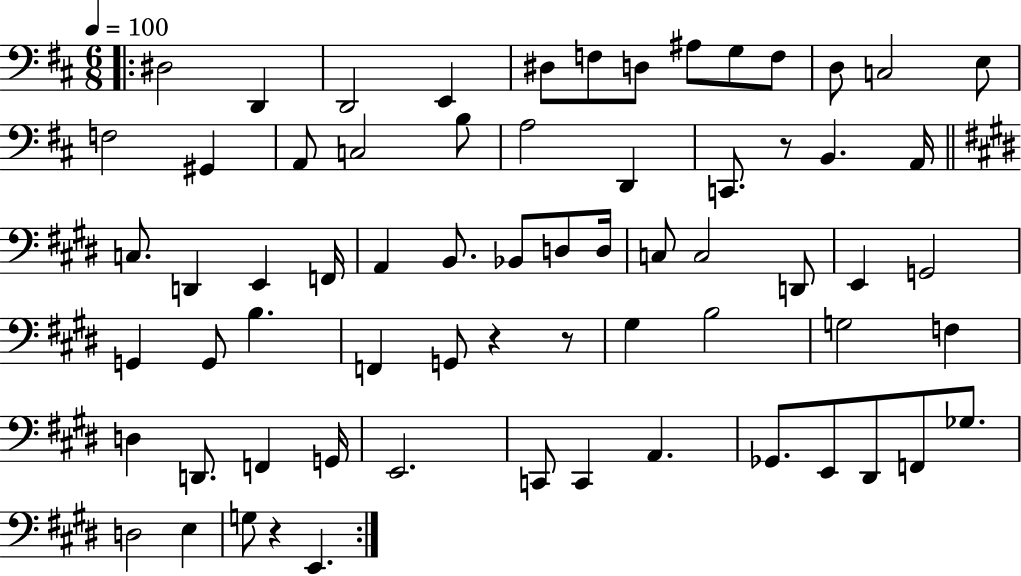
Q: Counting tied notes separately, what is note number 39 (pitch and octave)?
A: G2